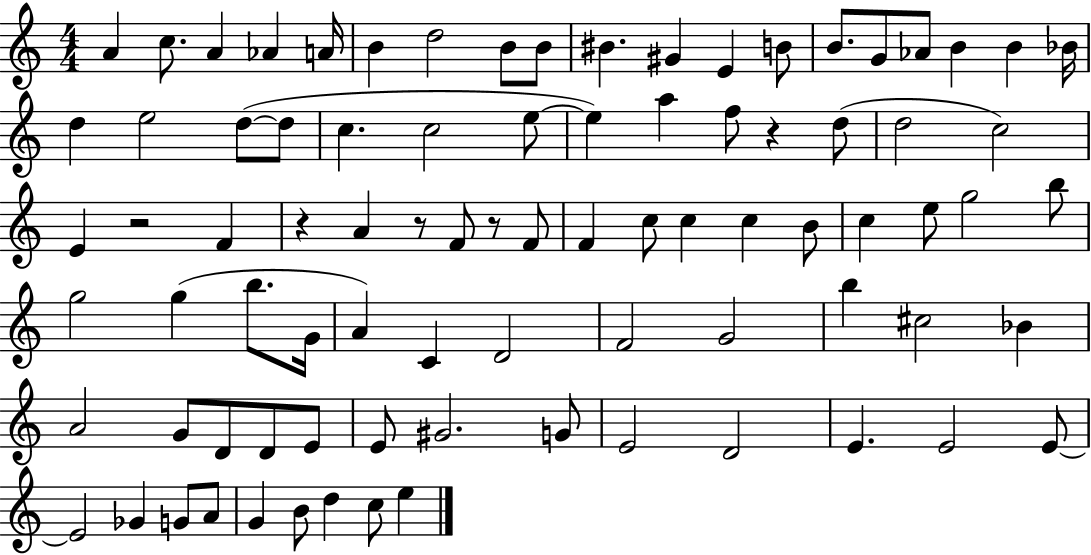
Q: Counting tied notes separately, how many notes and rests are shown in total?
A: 85